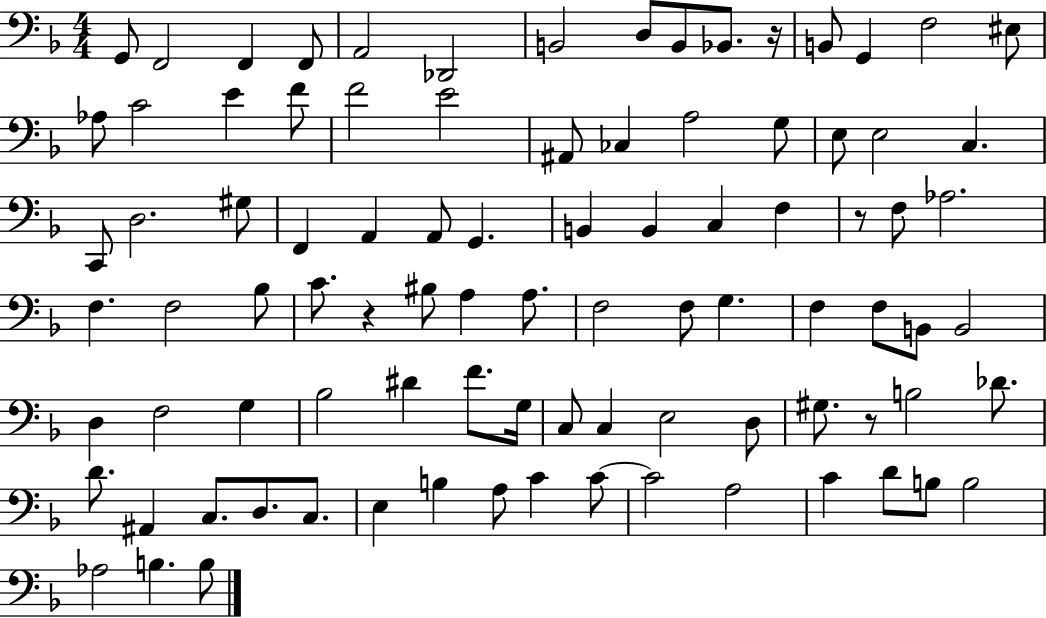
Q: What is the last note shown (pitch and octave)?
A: B3